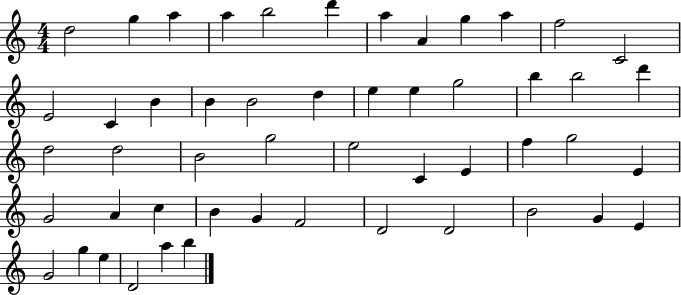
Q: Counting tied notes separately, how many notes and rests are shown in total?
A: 51